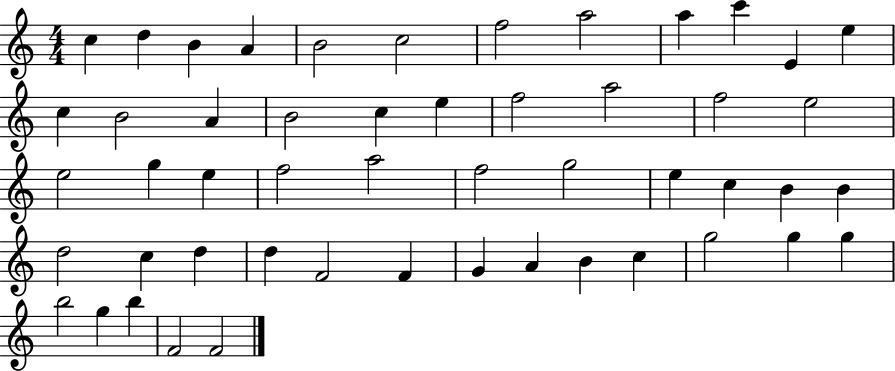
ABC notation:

X:1
T:
M:4/4
L:1/8
K:C
c2 d2 B2 A2 | B4 c4 | f4 a4 | a2 c'2 E2 e2 |
c2 B4 A2 | B4 c2 e2 | f4 a4 | f4 e4 |
e4 g2 e2 | f4 a4 | f4 g4 | e2 c2 B2 B2 |
d4 c2 d2 | d2 F4 F2 | G2 A2 B2 c2 | g4 g2 g2 |
b4 g2 b2 | F4 F4 |]